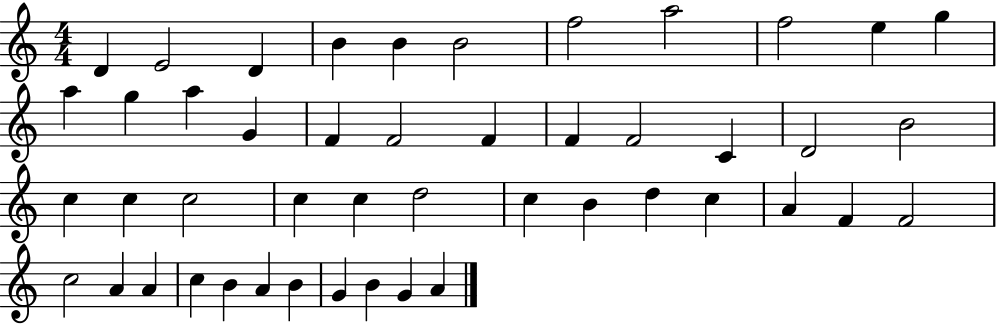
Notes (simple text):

D4/q E4/h D4/q B4/q B4/q B4/h F5/h A5/h F5/h E5/q G5/q A5/q G5/q A5/q G4/q F4/q F4/h F4/q F4/q F4/h C4/q D4/h B4/h C5/q C5/q C5/h C5/q C5/q D5/h C5/q B4/q D5/q C5/q A4/q F4/q F4/h C5/h A4/q A4/q C5/q B4/q A4/q B4/q G4/q B4/q G4/q A4/q